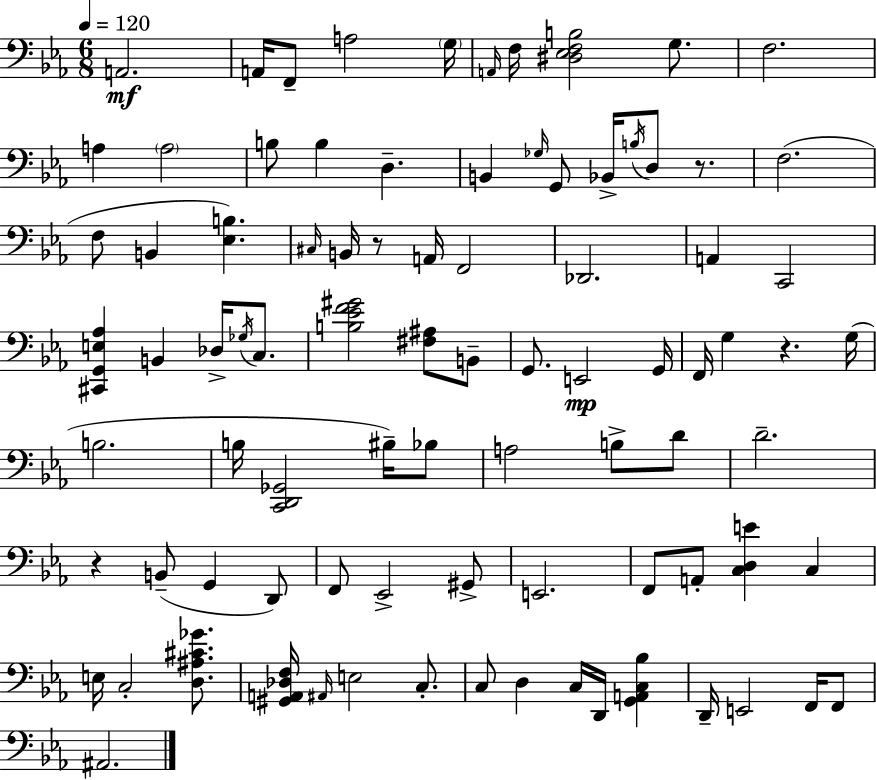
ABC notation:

X:1
T:
M:6/8
L:1/8
Q:1/4=120
K:Cm clef=bass
!mf!=A,,6 | =A,,/2 !tenuto!F,, =A,4 G,/2 | {=A,,/2} F,/2 [^D,E,F,=B,]4 G,3/2 | F,6 |
=A,2 =A,4 | =B, =B,2 !tenuto!D,3 | =B,,2 {_G,/2} =G,, !accent!_B,,/2 {/=B,/2} D, z3/2 | (F,6 |
F, =B,,2 [E,=B,]3) | {^C,/2} =B,,/2 z =A,,/2 F,,4 | _D,,6 | =A,,2 C,,4 |
[^C,,G,,=E,A,]2 =B,,2 !accent!_D,/2 {/_G,/2} =C,3/2 | [=B,EF^G]4 [^F,^A,] !tenuto!=B,, | G,,3/2 !mp!=E,,4 G,,/2 | F,,/2 G,2 z3 (G,/2 |
=B,6 | =B,/2 [C,,D,,_G,,]4 !tenuto!^B,/2) _B, | =A,4 !accent!=B, D | !tenuto!D6 |
z2 (!tenuto!=B,, G,,2 D,,) | F,, !accent!E,,4 !accent!^G,, | =E,,6 | F,, .=A,, [C,D,=E]2 C,2 |
=E,/2 .C,4 [D,^A,^C_G]3/2 | [^G,,=A,,_D,F,]/2 {^A,,/2} =E,4 .C,3/2 | C, D,2 C,/2 D,,/2 [G,,=A,,C,B,]2 | !tenuto!D,,/2 =E,,4 F,,/2 F,, |
^A,,6 |]